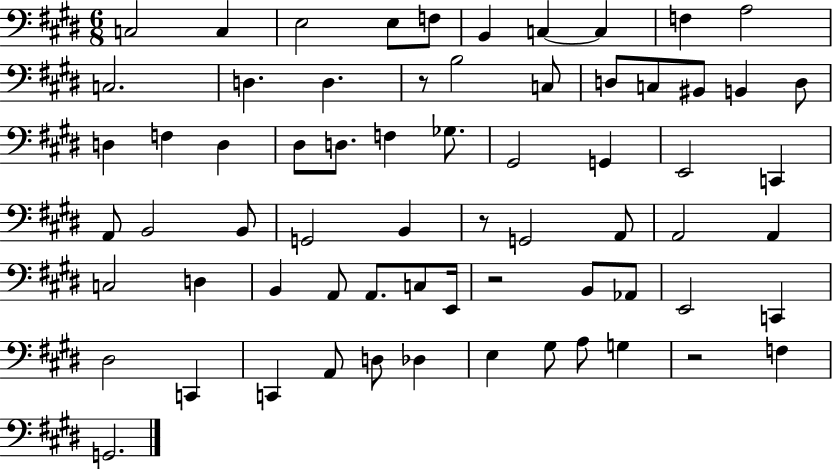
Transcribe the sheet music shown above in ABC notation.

X:1
T:
M:6/8
L:1/8
K:E clef=bass
=C,4 =C,2 | E,4 E, =F, | B,,2 =C,2- =C,2 | =F,2 A,4 |
=C,6 | =D,3 =D,3 | z B,4 =C, | =D, =C, ^B,, =B,,2 =D, |
=D,2 =F,2 =D,2 | D, =D,3/2 =F,2 _G,3/2 | G,,4 =G,,2 | E,,4 =C,,2 |
A,, B,,4 B,, | =G,,4 B,,2 | z =G,,4 A,, | A,,4 A,,2 |
=C,4 =D,2 | B,,2 A,, A,,3/2 =C, E,,/2 | z4 B,, _A,, | E,,4 =C,,2 |
D,4 =C,,2 | =C,,2 A,, =D, _D,2 | E,2 G, A, =G,2 | z4 =F,2 |
=G,,6 |]